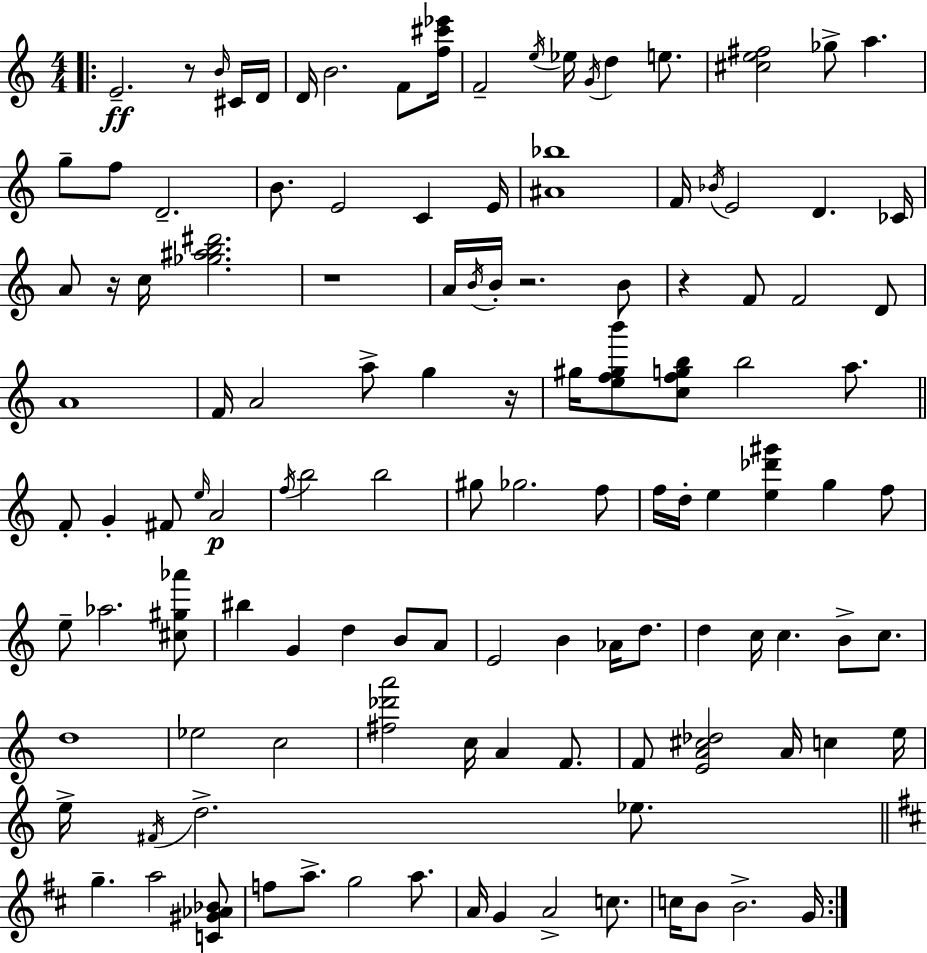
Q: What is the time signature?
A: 4/4